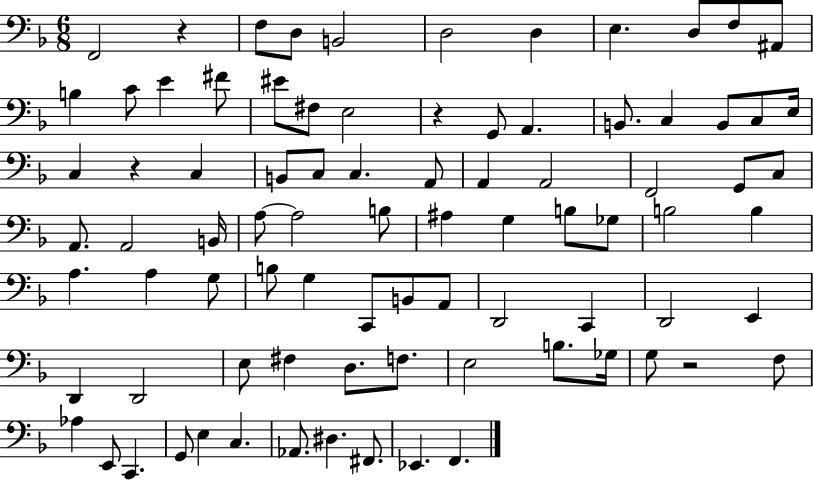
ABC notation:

X:1
T:
M:6/8
L:1/8
K:F clef=bass
F,,4 z2 | F, D, =B,,4 | D,4 D,2 | E,3 D, F, ^A,, |
=B,2 C E2 ^F | ^E ^F, =E,4 | z2 G,, A,,3 | =B,,3/2 C,2 =B,, C, E,/2 |
C,2 z2 C,2 | =B,, C, C,3 A,, | A,,2 A,,4 | F,,4 G,, C, |
A,,3/2 A,,4 =B,,/2 | A,- A,4 =B, | ^A,2 G,2 =B, _G, | =B,4 =B,2 |
A,3 A,2 G, | =B, G,2 C,, =B,, A,, | D,,4 C,,2 | D,,4 E,,2 |
D,,2 D,,4 | E, ^F,2 D,3/2 =F,3/2 | E,4 =B,3/2 _G,/2 | G, z4 F, |
_A,2 E,, C,,3 | G,, E,2 C,3 | _A,,3/2 ^D,3 ^F,,3/2 | _E,,3 F,,3 |]